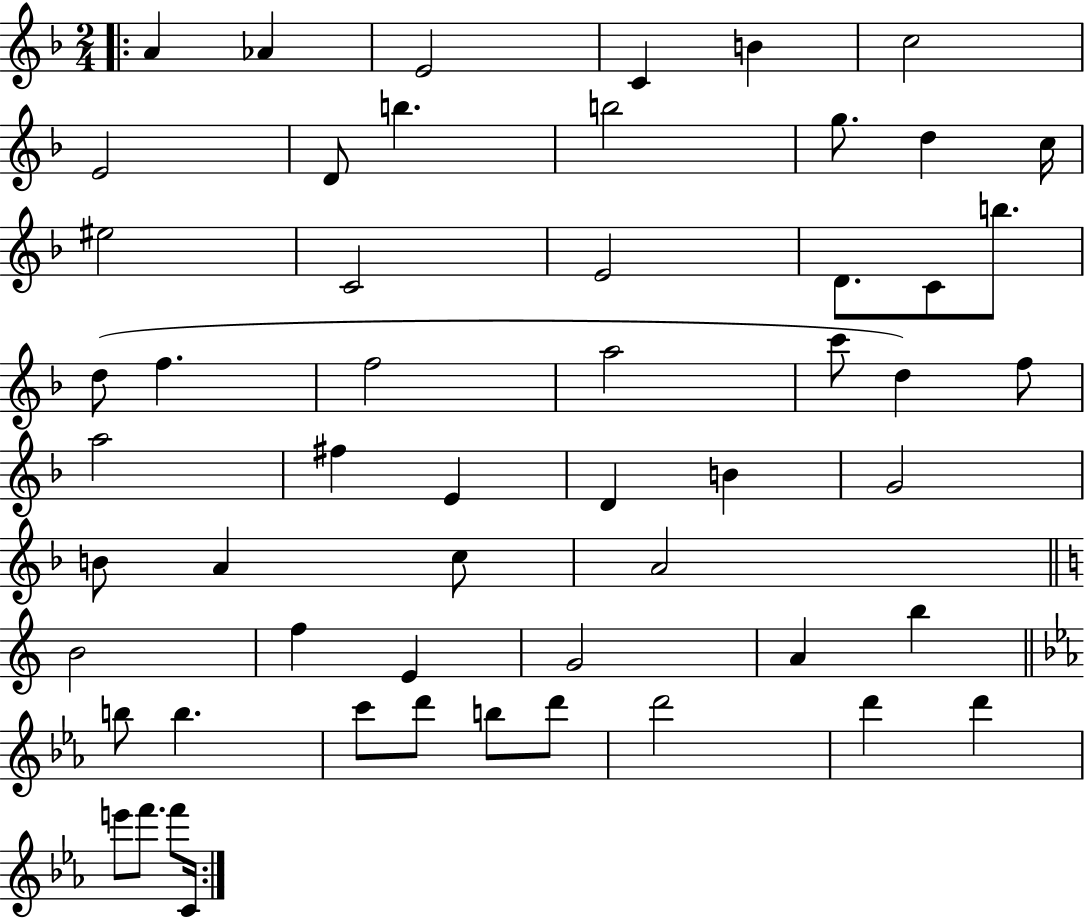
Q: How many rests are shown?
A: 0